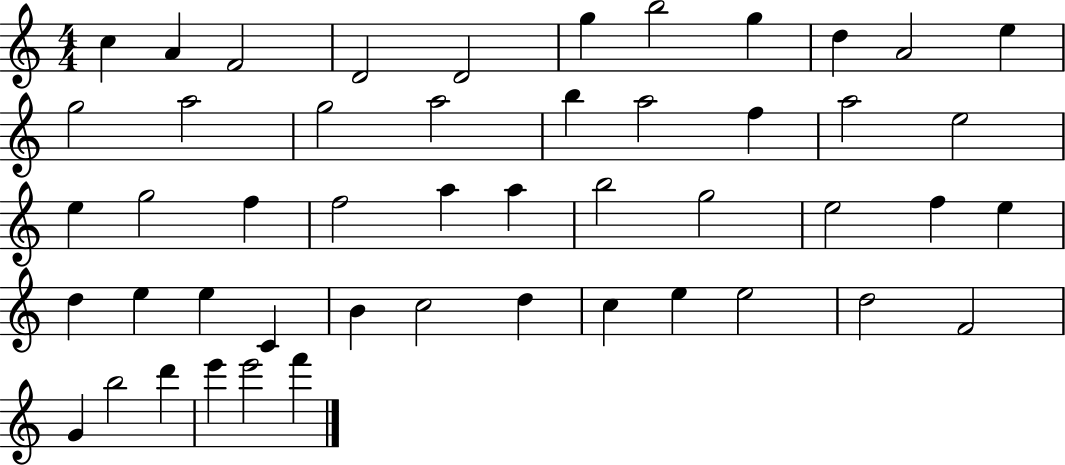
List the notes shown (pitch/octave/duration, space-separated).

C5/q A4/q F4/h D4/h D4/h G5/q B5/h G5/q D5/q A4/h E5/q G5/h A5/h G5/h A5/h B5/q A5/h F5/q A5/h E5/h E5/q G5/h F5/q F5/h A5/q A5/q B5/h G5/h E5/h F5/q E5/q D5/q E5/q E5/q C4/q B4/q C5/h D5/q C5/q E5/q E5/h D5/h F4/h G4/q B5/h D6/q E6/q E6/h F6/q